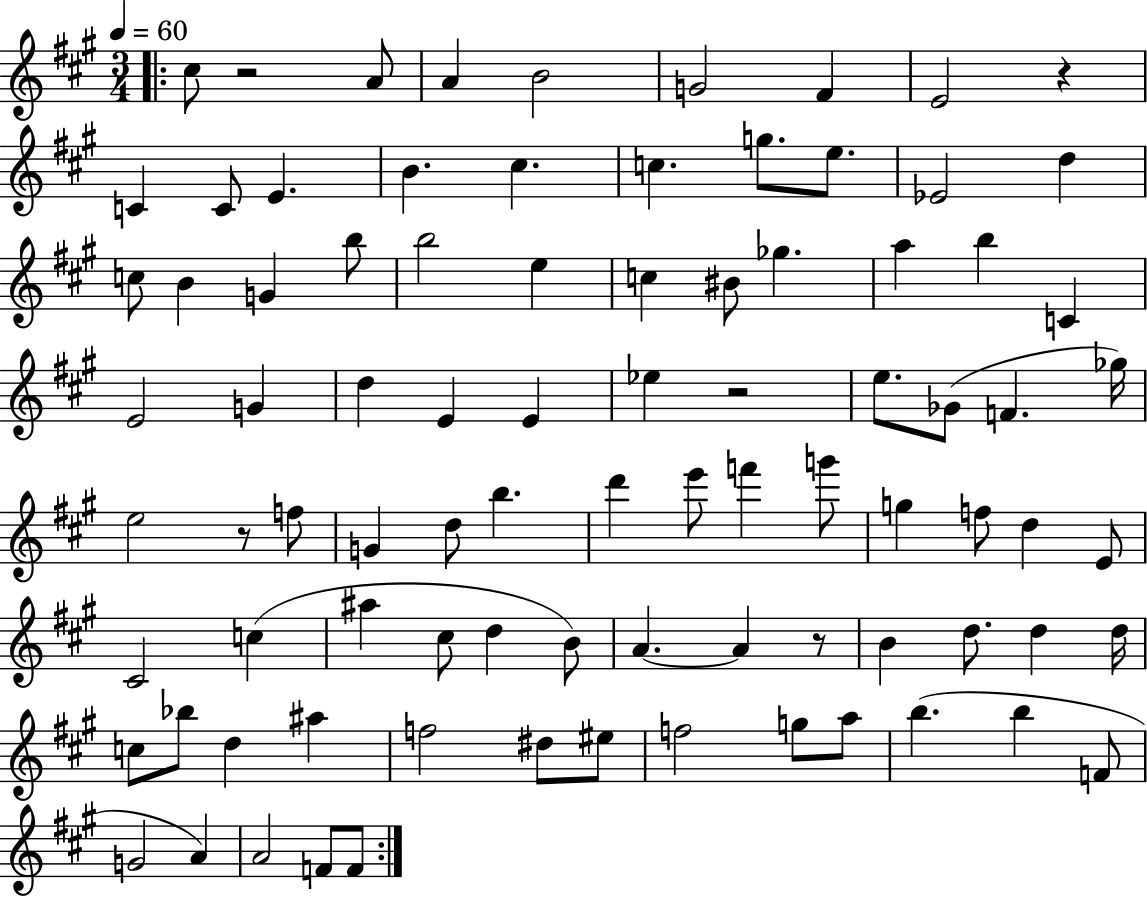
X:1
T:
M:3/4
L:1/8
Q:1/4=60
K:A
|: c z4 A | A2 B4 | =G4 F2 | E4 z2 |
=C2 =C E3 | B3 c3 | =c3 =g3/2 e3/2 | _E4 d2 |
=c B2 =G2 b | b4 e2 | =c2 ^B _g3 | a2 b2 =C2 |
E4 =G2 | d2 E2 E2 | _e2 z4 | e3/2 (_G =F3 _g/2) |
e4 z =f | =G2 d b3 | d'2 e' =f'2 =g' | =g2 =f d2 E |
C4 (=c2 | ^a2 c d2 B) | A3- A2 z | B2 d3/2 d2 d/2 |
=c _b d2 ^a2 | =f4 ^d ^e | =f4 =g a | (b3 b2 =F |
=G4 A2) | A4 =F =F :|